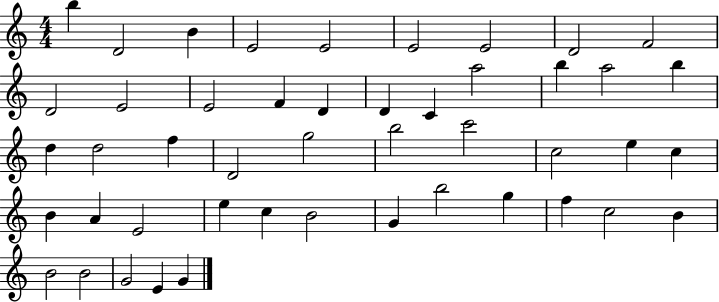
B5/q D4/h B4/q E4/h E4/h E4/h E4/h D4/h F4/h D4/h E4/h E4/h F4/q D4/q D4/q C4/q A5/h B5/q A5/h B5/q D5/q D5/h F5/q D4/h G5/h B5/h C6/h C5/h E5/q C5/q B4/q A4/q E4/h E5/q C5/q B4/h G4/q B5/h G5/q F5/q C5/h B4/q B4/h B4/h G4/h E4/q G4/q